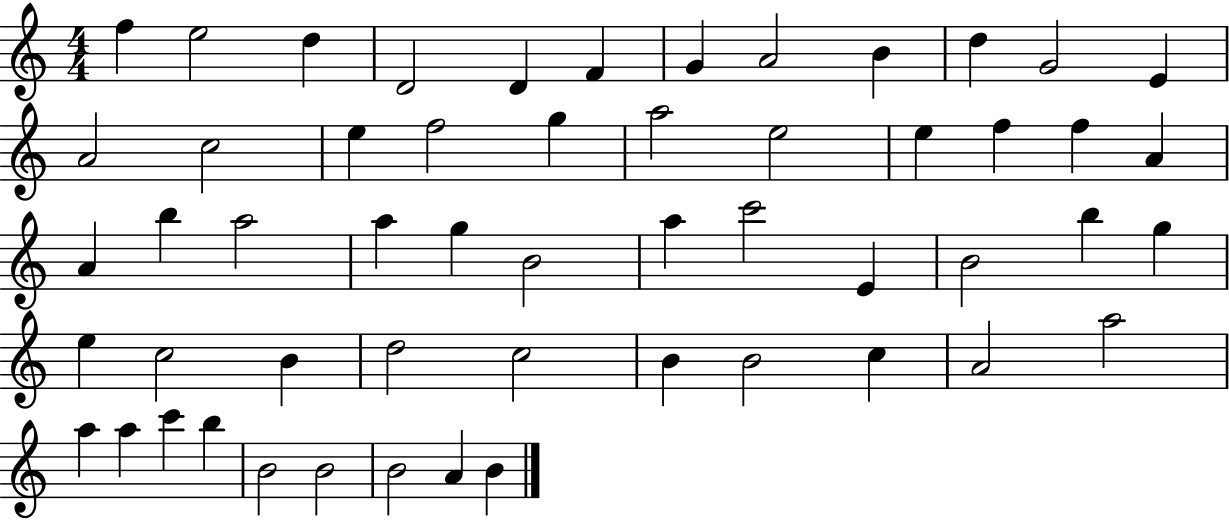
F5/q E5/h D5/q D4/h D4/q F4/q G4/q A4/h B4/q D5/q G4/h E4/q A4/h C5/h E5/q F5/h G5/q A5/h E5/h E5/q F5/q F5/q A4/q A4/q B5/q A5/h A5/q G5/q B4/h A5/q C6/h E4/q B4/h B5/q G5/q E5/q C5/h B4/q D5/h C5/h B4/q B4/h C5/q A4/h A5/h A5/q A5/q C6/q B5/q B4/h B4/h B4/h A4/q B4/q